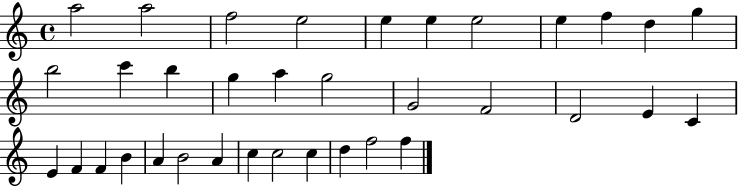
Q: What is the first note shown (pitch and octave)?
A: A5